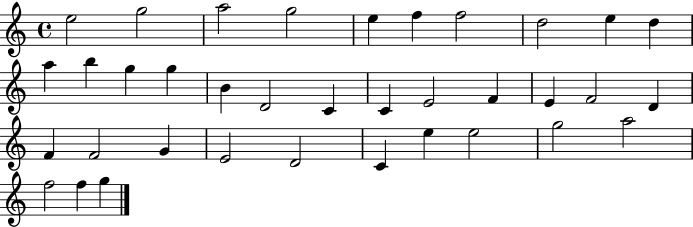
E5/h G5/h A5/h G5/h E5/q F5/q F5/h D5/h E5/q D5/q A5/q B5/q G5/q G5/q B4/q D4/h C4/q C4/q E4/h F4/q E4/q F4/h D4/q F4/q F4/h G4/q E4/h D4/h C4/q E5/q E5/h G5/h A5/h F5/h F5/q G5/q